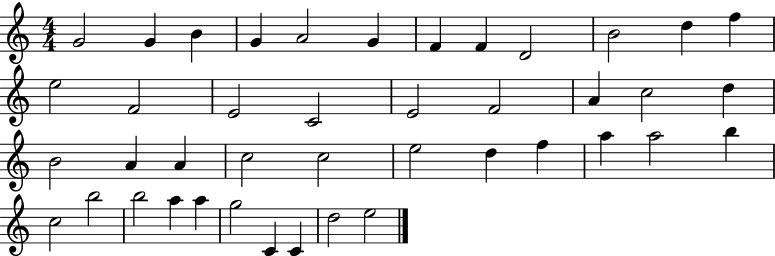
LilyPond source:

{
  \clef treble
  \numericTimeSignature
  \time 4/4
  \key c \major
  g'2 g'4 b'4 | g'4 a'2 g'4 | f'4 f'4 d'2 | b'2 d''4 f''4 | \break e''2 f'2 | e'2 c'2 | e'2 f'2 | a'4 c''2 d''4 | \break b'2 a'4 a'4 | c''2 c''2 | e''2 d''4 f''4 | a''4 a''2 b''4 | \break c''2 b''2 | b''2 a''4 a''4 | g''2 c'4 c'4 | d''2 e''2 | \break \bar "|."
}